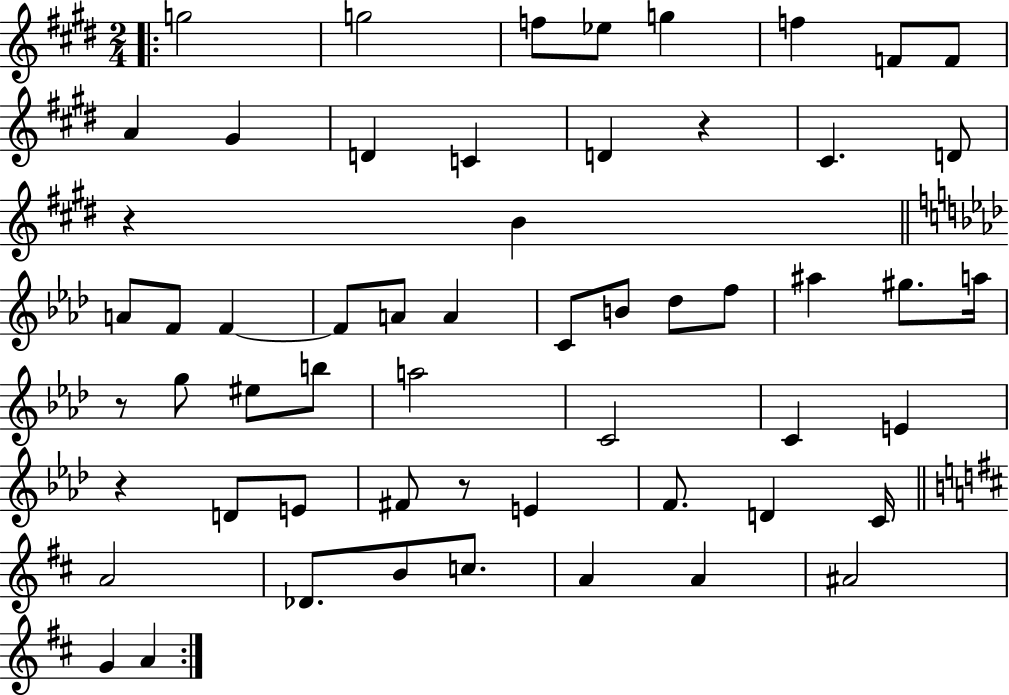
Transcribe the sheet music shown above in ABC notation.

X:1
T:
M:2/4
L:1/8
K:E
|: =g4 | =g4 | =f _e =g2 | =f2 =F =F |
A2 G2 | =D2 =C2 | =D2 z2 | C3 =D |
z2 B2 ||
K:Ab
=A F F2- | F =A =A2 | C =B d f | ^a2 ^g3/2 =a/2 |
z g ^e =b | =a4 | C4 | C2 =E2 |
z2 =D =E | ^F z =E2 | F3/2 =D2 C/2 ||
K:Bm
A4 | _D3/2 B =c3/2 | A2 A2 | ^A4 |
G2 A2 :|